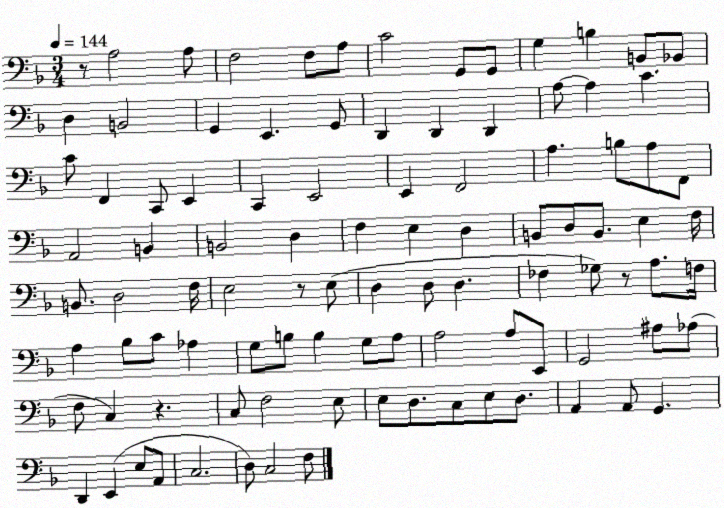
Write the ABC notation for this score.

X:1
T:
M:3/4
L:1/8
Q:1/4=144
K:F clef=bass
z A,4 A, | F,4 F, A, | C4 G,, G,, | G,2 =B,2 =B,, _B,, |
D,2 =B,,4 | G,,2 E,,3 G,, | D,,2 D,,2 D,,2 | A,- A,2 C3 |
C F,,2 C,, E,,2 | C,,2 E,,4 | E,,2 F,,4 | A,3 =B, A, F,, |
A,,4 =B,,2 | =B,,4 D,2 | F,2 E,2 D,2 | =B,, D, =B,,3/2 E,2 F,/2 |
=B,,3/2 D,4 F,/2 | E,4 z (E, | D,2 D, D,3 | _F,2 _G,) z A,3/2 =F,/2 |
A,2 B, C _A,2 | G, =B, =B,2 G, A, | A,4 A, E,, | G,,4 ^A, (_A, |
F, C,2) z3 | C, F,4 E, | E, D,3/2 C, E, D,3/2 | A,,2 A,, G,,3 |
D,,2 (E,,2 E, A,, | C,6 | D,) C,4 F, |]